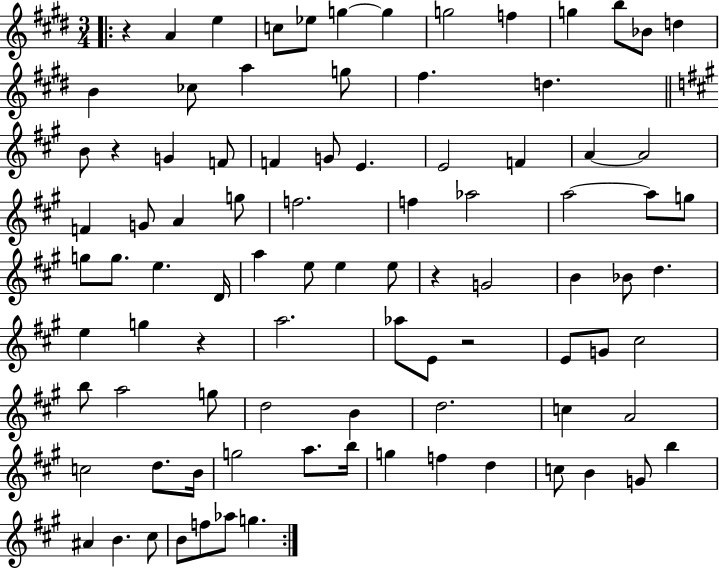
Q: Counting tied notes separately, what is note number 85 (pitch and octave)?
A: Ab5